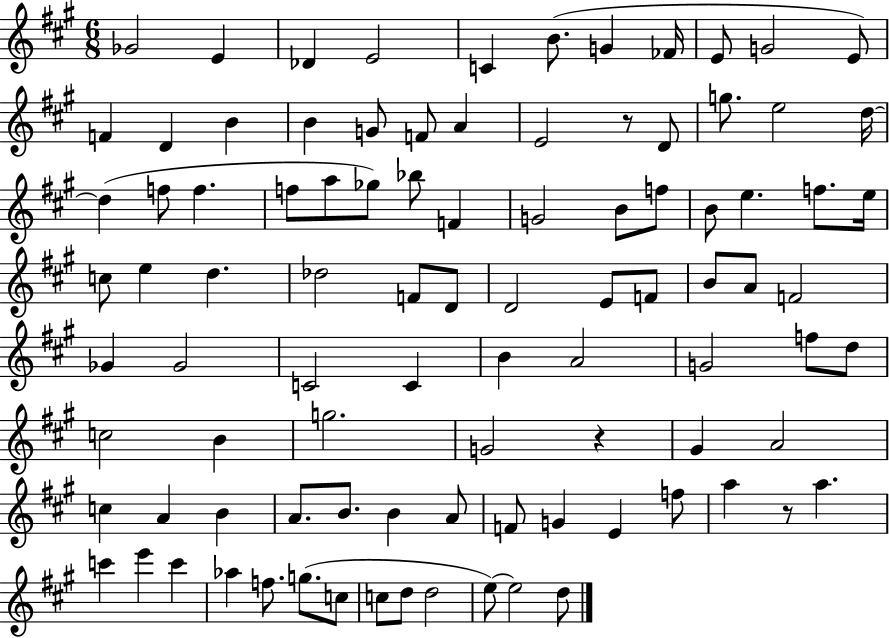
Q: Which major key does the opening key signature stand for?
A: A major